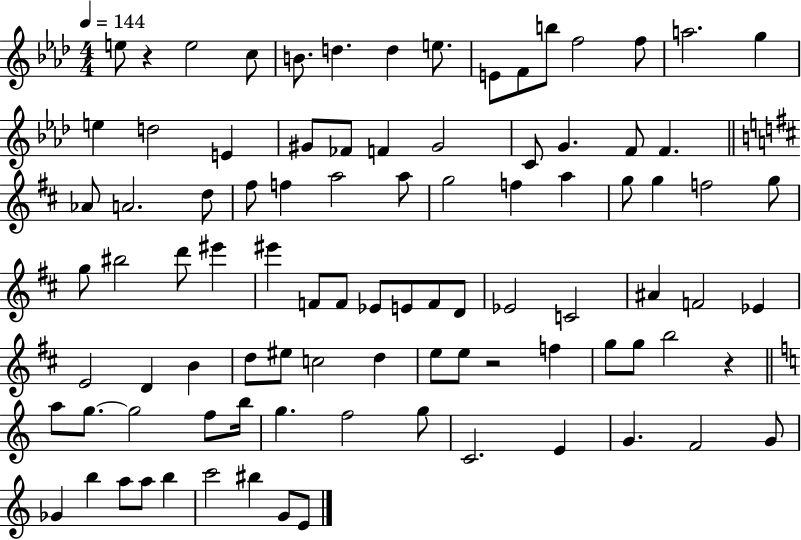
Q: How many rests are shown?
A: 3